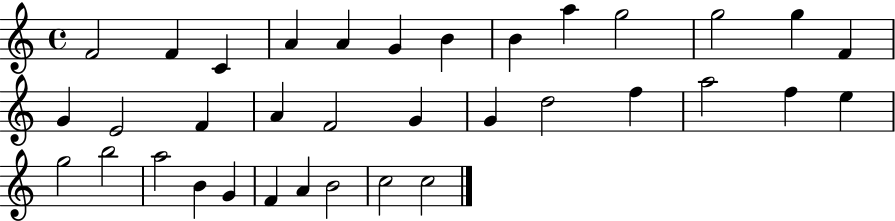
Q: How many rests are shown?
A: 0